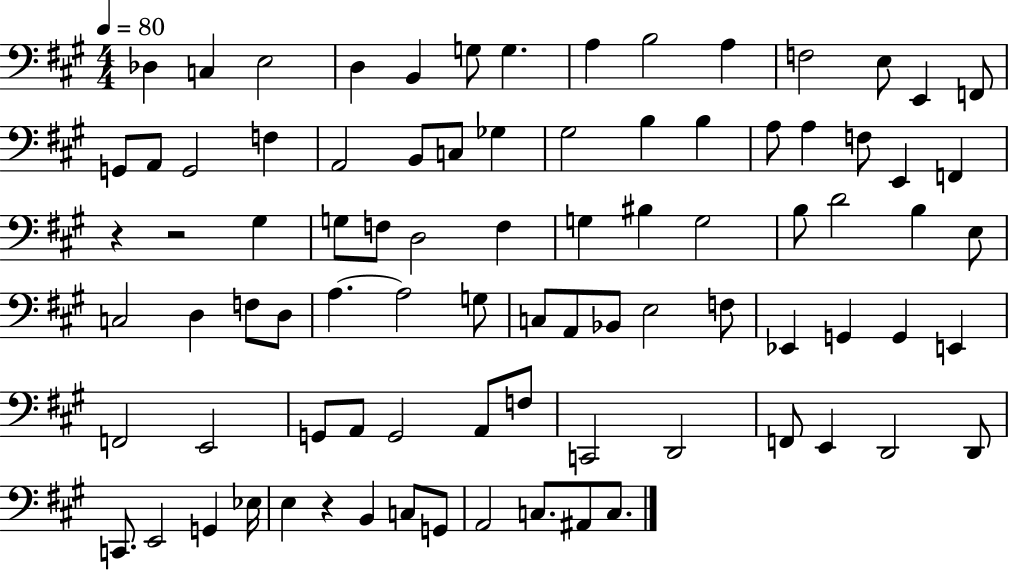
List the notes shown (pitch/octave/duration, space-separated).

Db3/q C3/q E3/h D3/q B2/q G3/e G3/q. A3/q B3/h A3/q F3/h E3/e E2/q F2/e G2/e A2/e G2/h F3/q A2/h B2/e C3/e Gb3/q G#3/h B3/q B3/q A3/e A3/q F3/e E2/q F2/q R/q R/h G#3/q G3/e F3/e D3/h F3/q G3/q B#3/q G3/h B3/e D4/h B3/q E3/e C3/h D3/q F3/e D3/e A3/q. A3/h G3/e C3/e A2/e Bb2/e E3/h F3/e Eb2/q G2/q G2/q E2/q F2/h E2/h G2/e A2/e G2/h A2/e F3/e C2/h D2/h F2/e E2/q D2/h D2/e C2/e. E2/h G2/q Eb3/s E3/q R/q B2/q C3/e G2/e A2/h C3/e. A#2/e C3/e.